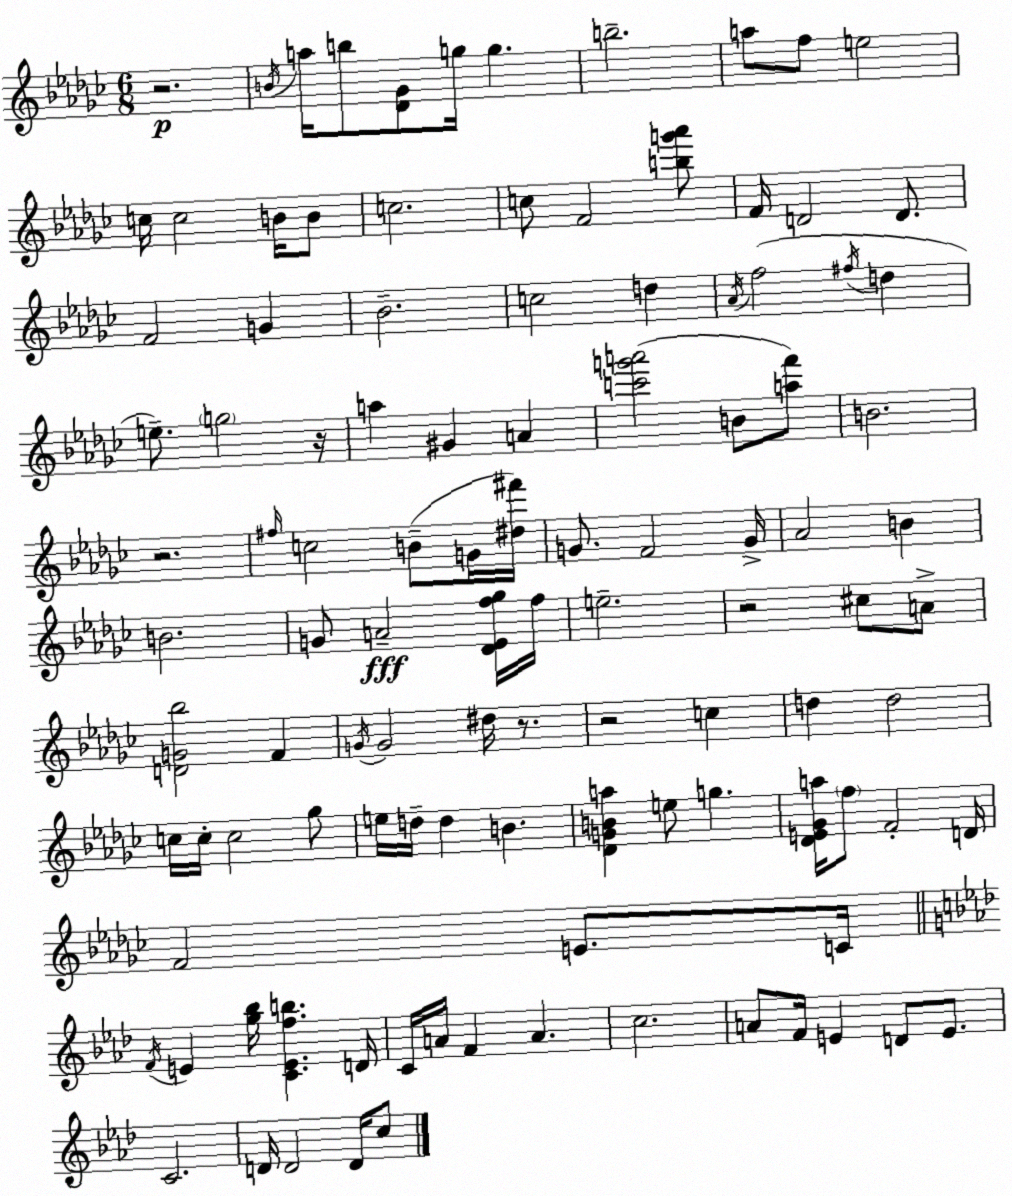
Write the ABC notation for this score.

X:1
T:
M:6/8
L:1/8
K:Ebm
!p!z6 | {/=B/2} =a/2 =b [DG] =g/2 =g3 | !tenuto!=b6 | =a f =e4 |
=c/2 =c4 =B/2 =B | =c6 | =c F4 [=b=g'a'] | F/2 =D4 =D3/2 |
F4 =G2 | !tenuto!B6 | =c4 =d2 | {/A/2} (f4 {/^f/2} =d2 |
!tenuto!=e3/2) =g4 z/2 | =a2 ^G2 =A2 | ([=c'=g'=a']4 =B [=af']) | =B6 |
z6 | {^f/2} =c4 (!tenuto!=B =G/2 [^d^f']/2) | =G3/2 F4 !accent!=G/2 | A4 =B2 |
=B6 | =G !fff!!tenuto!=A4 [DEf_g]/2 f/2 | !tenuto!=e6 | z4 ^c !accent!=A |
[=D=Gb]4 F2 | {/=G/2} =G4 ^d/2 z3/2 | z4 =c2 | =d2 =d4 |
=c/2 .=c/2 =c4 g | =e/2 !tenuto!=d/2 =d2 =B3 | [D=G=B=a]2 =e =g3 | [D=EG=a]/2 f .F4 =D/2 |
F4 =E3/2 =C/2 ||
K:Ab
{/F/2} =E2 [gb]/2 [C=Ef=b]3 =D/2 | C/2 =A/2 F2 =A3 | c6 | =A F/2 =E2 =D =E3/2 |
C6 | =D/2 =D4 =D/2 c |]